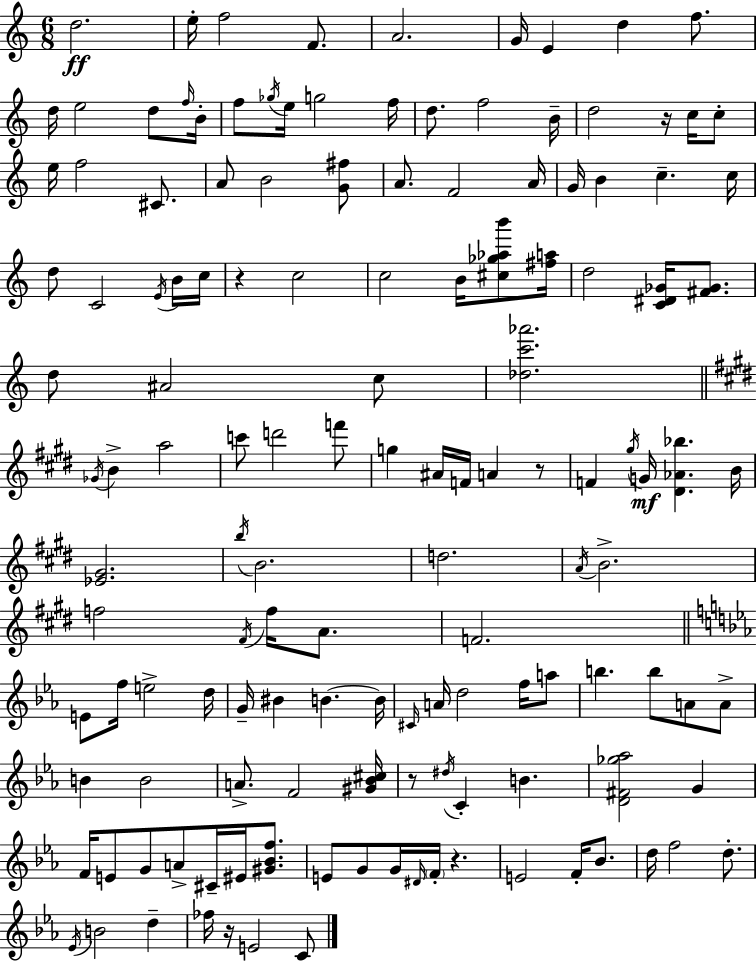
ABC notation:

X:1
T:
M:6/8
L:1/8
K:Am
!ff!d6 | .e/2 f4 F3/2 | A6 | G/2 E2 d2 f3/2 |
d/2 e4 d {f/2} .B/2 | f {/_g/2} e/2 =g4 f/2 | d3/2 f4 !tenuto!B/2 | d4 z/2 c/2 .c |
e/2 f4 ^C3/2 | A B4 [G^f] | A3/2 F4 A/2 | G/2 B2 !tenuto!c3 c/2 |
d C4 {/E/2} B/2 c/2 | z2 c4 | c4 B/2 [^c_g_ab'] [^f=a]/2 | d4 [C^D_G]/2 [^F_G]3/2 |
d ^A4 c | [_dc'_a']6 ||
K:E
{/_G/2} !accent!B2 a4 | =c' =d'4 =f' | =g2 ^A/2 =F/2 =A2 z | =F2 {/g/2} !mf!=G/2 [D_A_b]3 =B/2 |
[_EG]6 | {/b/2} B6 | =d6 | {/A/2} !accent!B6 |
=f4 {/^F/2} =f/2 A3/2 | =F6 ||
K:Eb
=E f/2 !accent!=e4 d/2 | !tenuto!G/2 ^B2 =B3- =B/2 | {^C/2} =A/2 d4 f/2 =a | =b3 =b =A !accent!=A |
=B2 =B4 | !accent!=A3/2 F4 [^GB^c]/2 | z {/^d/2} .C2 =B3 | [D^F_ga]4 =G2 |
F/2 =E G !accent!=A !tenuto!^C/2 ^E/2 [^GBf]3/2 | =E G G/2 {^D/2} .F/2 z3 | =E4 .F/2 B3/2 | d/2 f4 .d3/2 |
{/E/2} =B4 !tenuto!d2 | _f/2 z/2 =E4 C |]